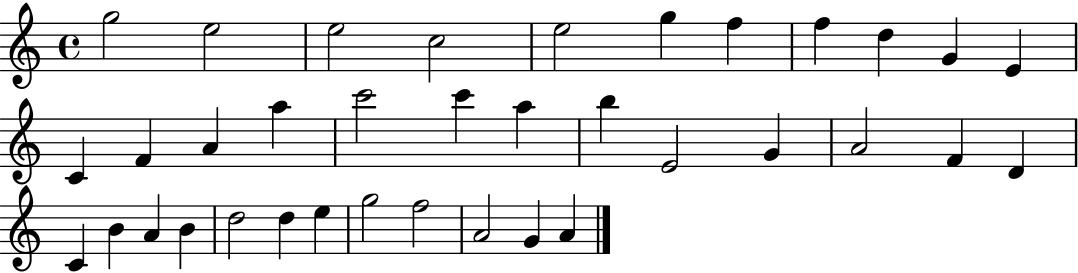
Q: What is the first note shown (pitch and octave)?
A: G5